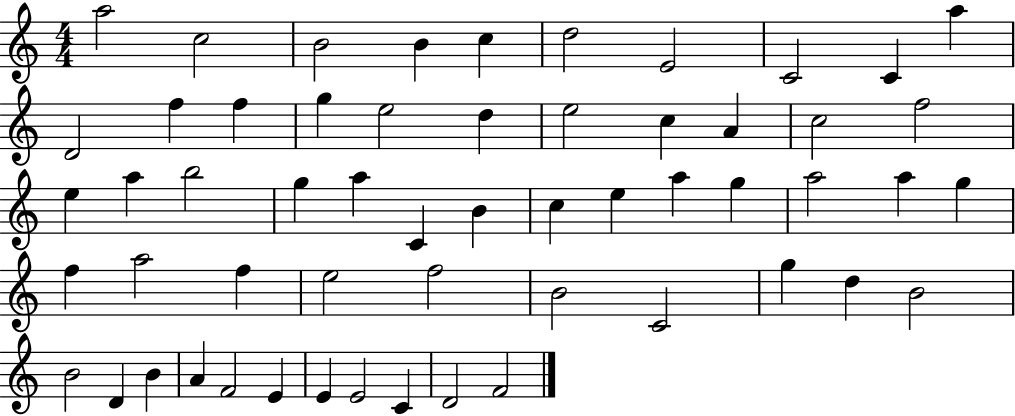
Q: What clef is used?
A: treble